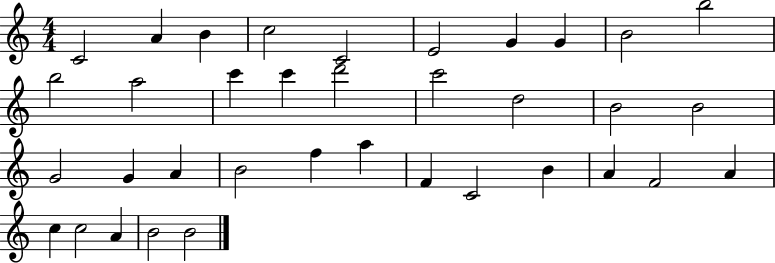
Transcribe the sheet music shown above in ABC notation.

X:1
T:
M:4/4
L:1/8
K:C
C4 A2 B2 | c4 C4 | E4 G2 G2 | B4 b4 |
b4 a4 | c'2 c'2 d'4 | c'4 d4 | B4 B4 |
G4 G2 A2 | B4 f2 a2 | F2 C4 B2 | A2 F4 A2 |
c2 c4 A2 | B4 B4 |]